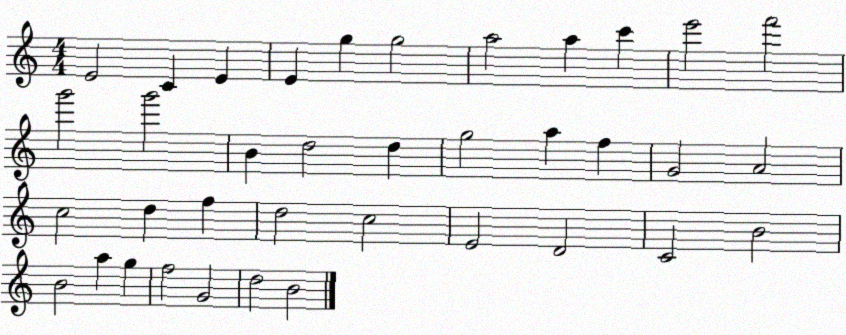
X:1
T:
M:4/4
L:1/8
K:C
E4 C2 E2 | E2 g2 g4 | a4 a2 c'2 | e'4 f'4 |
g'4 g'4 | B2 d4 d2 | g4 a2 f2 | G4 A4 |
c4 d2 f2 | d4 c4 | E4 D4 | C4 B4 |
B4 a2 g2 | f4 G4 | d4 B4 |]